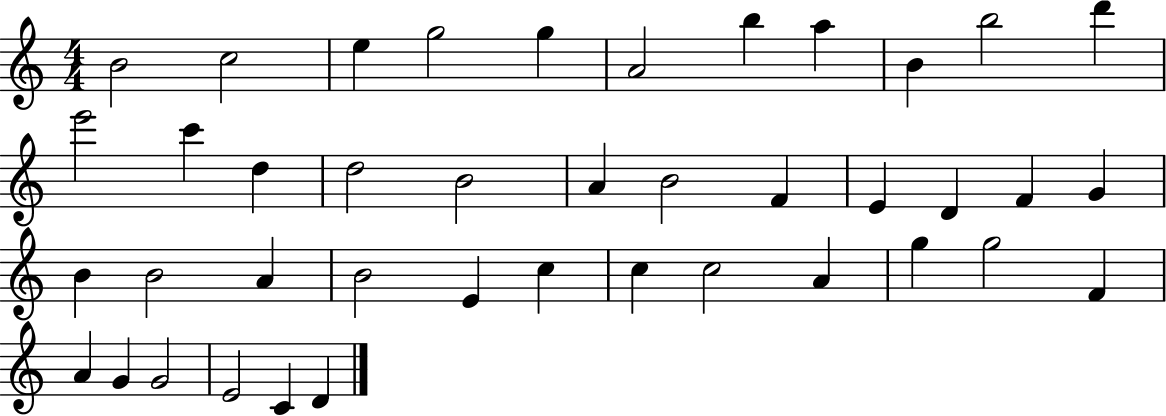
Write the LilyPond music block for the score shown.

{
  \clef treble
  \numericTimeSignature
  \time 4/4
  \key c \major
  b'2 c''2 | e''4 g''2 g''4 | a'2 b''4 a''4 | b'4 b''2 d'''4 | \break e'''2 c'''4 d''4 | d''2 b'2 | a'4 b'2 f'4 | e'4 d'4 f'4 g'4 | \break b'4 b'2 a'4 | b'2 e'4 c''4 | c''4 c''2 a'4 | g''4 g''2 f'4 | \break a'4 g'4 g'2 | e'2 c'4 d'4 | \bar "|."
}